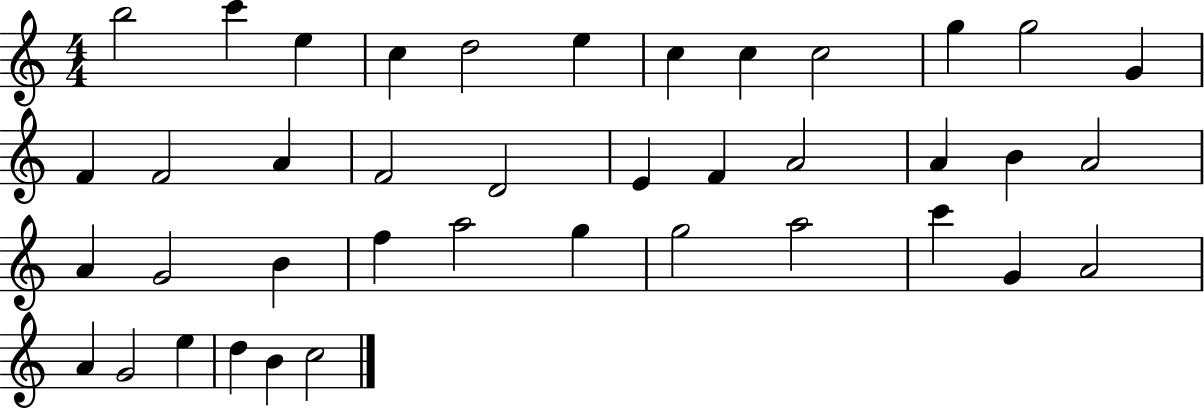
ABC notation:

X:1
T:
M:4/4
L:1/8
K:C
b4 c'2 e2 | c2 d4 e2 | c2 c2 c4 | g2 g4 G2 |
F2 F4 A2 | F4 D4 | E2 F2 A4 | A2 B2 A4 |
A2 G4 B2 | f2 a4 g2 | g4 a4 | c'2 G2 A4 |
A2 G4 e2 | d2 B2 c4 |]